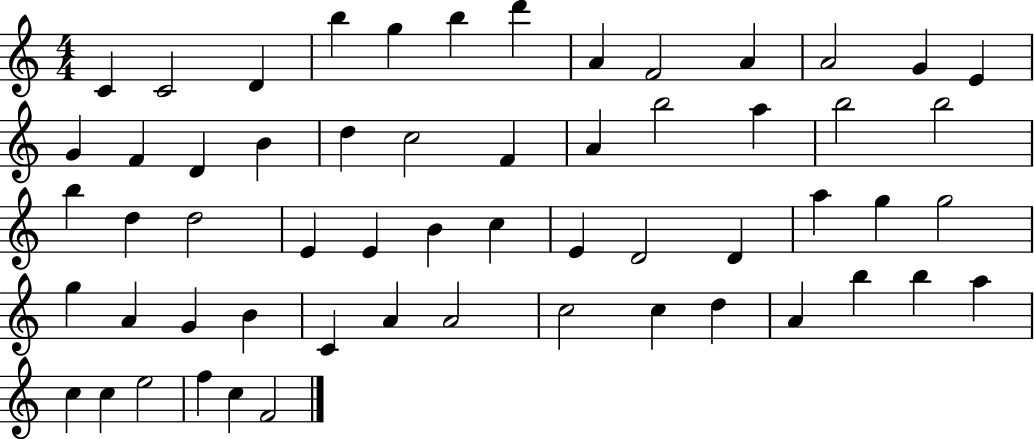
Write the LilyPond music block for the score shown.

{
  \clef treble
  \numericTimeSignature
  \time 4/4
  \key c \major
  c'4 c'2 d'4 | b''4 g''4 b''4 d'''4 | a'4 f'2 a'4 | a'2 g'4 e'4 | \break g'4 f'4 d'4 b'4 | d''4 c''2 f'4 | a'4 b''2 a''4 | b''2 b''2 | \break b''4 d''4 d''2 | e'4 e'4 b'4 c''4 | e'4 d'2 d'4 | a''4 g''4 g''2 | \break g''4 a'4 g'4 b'4 | c'4 a'4 a'2 | c''2 c''4 d''4 | a'4 b''4 b''4 a''4 | \break c''4 c''4 e''2 | f''4 c''4 f'2 | \bar "|."
}